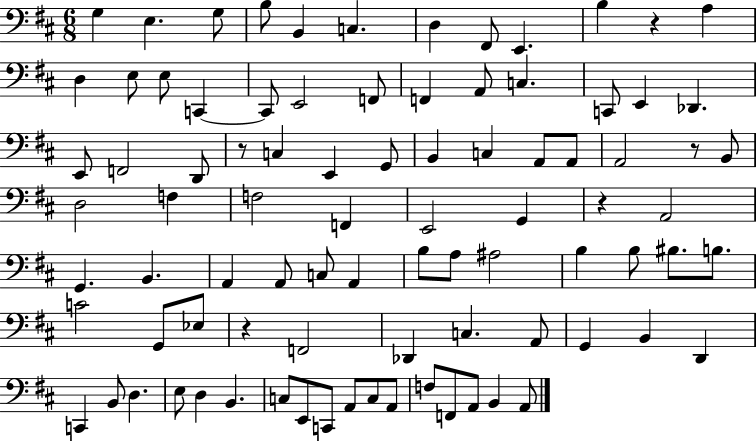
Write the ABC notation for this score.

X:1
T:
M:6/8
L:1/8
K:D clef=bass
G,2 E,3 G, | B, B,,2 =C,3 | D,2 F,, E,,3 | B,2 z2 A,2 |
D,2 E, E, =C,,2- | =C,, E,,4 =F,, | =F,,2 A,, =C,3 | =C,, E,,2 _D,,3 |
E,, =F,,4 D,, | z =C,2 E,,2 G,, | B,,2 =C,2 A,, A,, | A,,4 z B,, |
D,4 =F,2 | =F,4 =F,,2 | E,,4 G,,2 | z2 A,,4 |
G,,3 B,,3 | A,,2 A,, =C, A,,2 | B, A, ^A,4 | B,2 B, ^B,3/2 =B,3/2 |
=C4 G,, _E, | z2 =F,,4 | _D,,2 =C,3 A,, | G,,2 B,,2 D,,2 |
=C,,2 B,, D,3 | E, D,2 B,,3 | =C, E,, =C,, A,, =C, A,, | =F, =F,, A,, B,,2 A,, |]